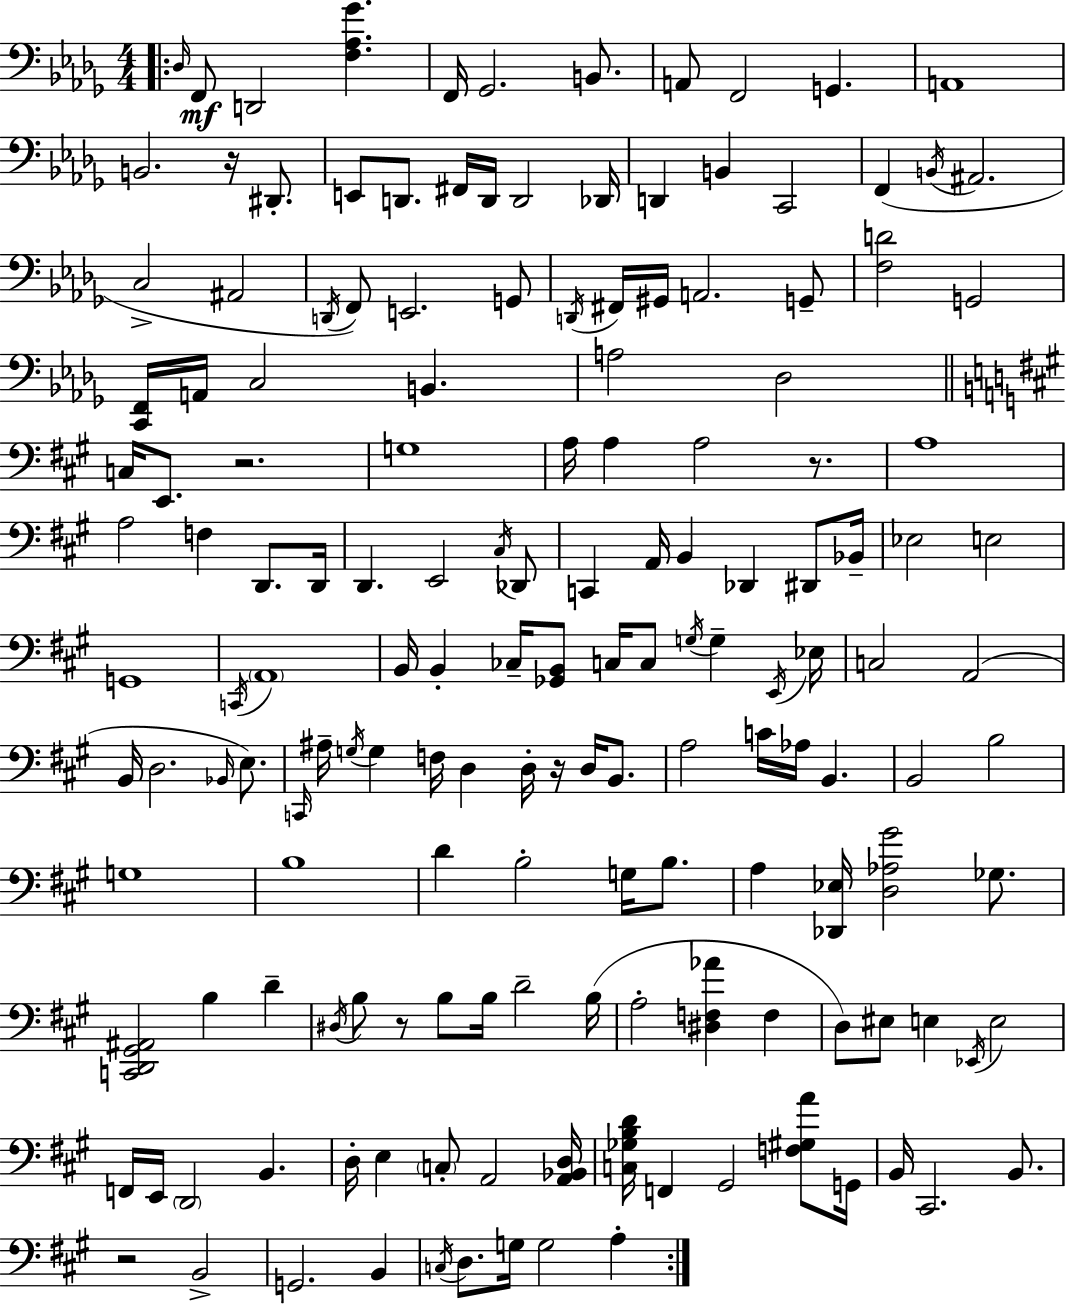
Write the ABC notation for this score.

X:1
T:
M:4/4
L:1/8
K:Bbm clef=bass
|: {D,/2} !mf!F,, =D,,4 [F,A,G]3 | F,,/2 G,,6 =B,,3/2 | =A,, F,,4 =G,,3 | =A,,8 |
=B,,6 z/2 .^D,,3/2 | =E,, =D,,3/2 ^F,,/2 =D,,/2 =D,,4 _D,,/2 | =D,,2 =B,,2 C,,4 | (F,,2 {/=B,,/2} ^A,,6 |
!accent!C,4 ^A,,4 | {/=D,,/2} F,,) =E,,6 =G,, | {/=D,,/2} ^F,,/2 ^G,,/2 =A,,6 !tenuto!=G,, | [F,=D]4 =G,,4 |
[C,,F,,]/2 =A,,/2 C,4 =B,,3 | =A,4 D,4 ||
K:A clef=bass
=C,/2 E,,3/2 z6 | =G,8 | A,/2 A,2 A,4 z3/2 | A,8 |
A,4 =F,2 D,,3/2 D,,/2 | D,,3 E,,4 {/C,/2} _D,, | =C,,2 A,,/2 B,,2 _D,,2 ^D,, !tenuto!_B,,/2 | _E,4 =E,4 |
=G,,8 | {/=C,,/2} A,,8 | B,,/2 .B,,2 !tenuto!_C,/2 [_G,,B,,] =C,/2 =C, {/=G,/2} !tenuto!=G,2 {/E,,/2} _E,/2 | =C,4 (A,,4 |
B,,/2 D,6 {_B,,/2} E,3/2) | {=C,,/2} !tenuto!^A,/2 {/=G,/2} =G,2 =F,/2 D,2 .D,/2 z/2 D,/2 B,,3/2 | A,4 =C/2 _A,/2 B,,3 | B,,4 B,4 |
=G,8 | B,8 | D2 .B,4 =G,/2 B,3/2 | A,2 [_D,,_E,]/2 [=D,_A,G]4 _G,3/2 |
[=C,,D,,G,,^A,,]4 B,2 !tenuto!D2 | {/^D,/2} B, z B, B,/2 !tenuto!=D4 (B,/2 | .A,4 [^D,=F,_A]2 =F,2 | D,) ^E, =E,2 {/_E,,/2} =E,4 |
=F,,/2 E,,/2 D,,4 B,,3 | .D,/2 E,2 .=C, A,,4 [A,,_B,,D,]/2 | [=C,_G,B,D]/2 =F,,2 ^G,,4 [=F,^G,A] =G,,/2 | B,,/2 C,,6 B,,3/2 |
z4 !accent!B,,4 | =G,,6 B,,2 | {/=C,/2} D,3/2 =G,/2 =G,4 .A,2 :|